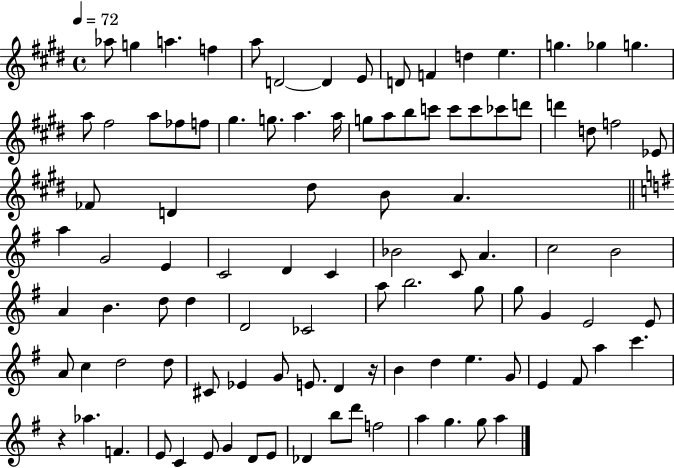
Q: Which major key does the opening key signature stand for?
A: E major